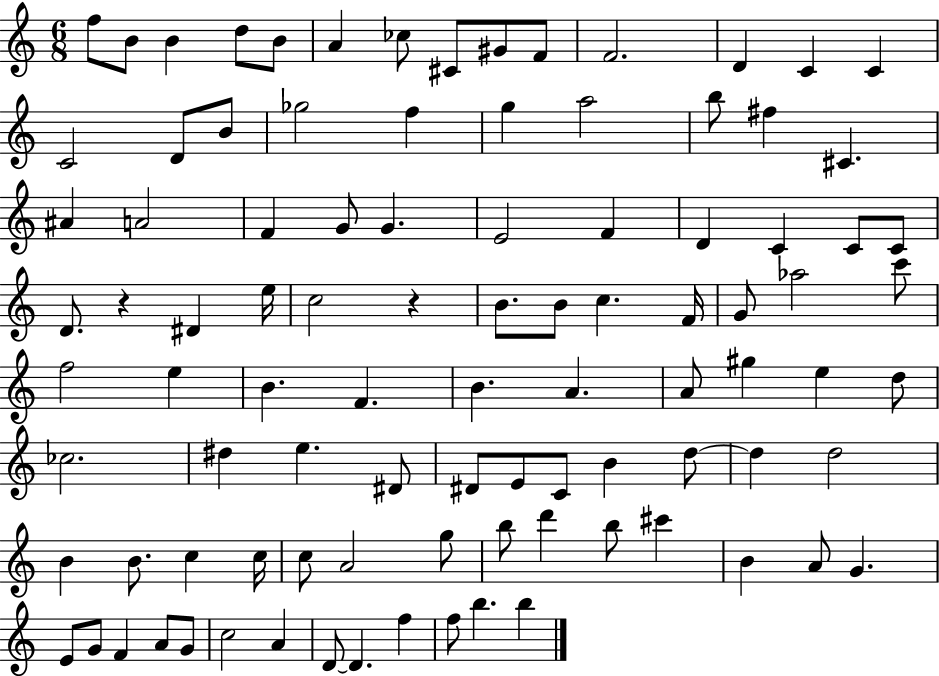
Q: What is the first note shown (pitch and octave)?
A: F5